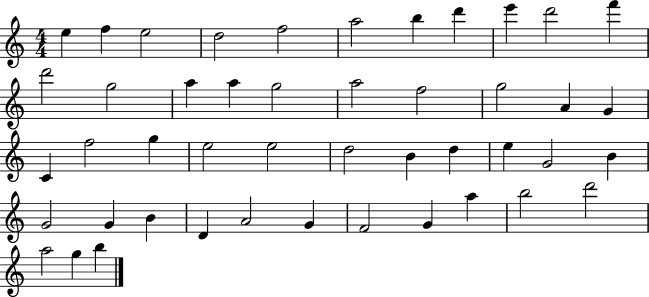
E5/q F5/q E5/h D5/h F5/h A5/h B5/q D6/q E6/q D6/h F6/q D6/h G5/h A5/q A5/q G5/h A5/h F5/h G5/h A4/q G4/q C4/q F5/h G5/q E5/h E5/h D5/h B4/q D5/q E5/q G4/h B4/q G4/h G4/q B4/q D4/q A4/h G4/q F4/h G4/q A5/q B5/h D6/h A5/h G5/q B5/q